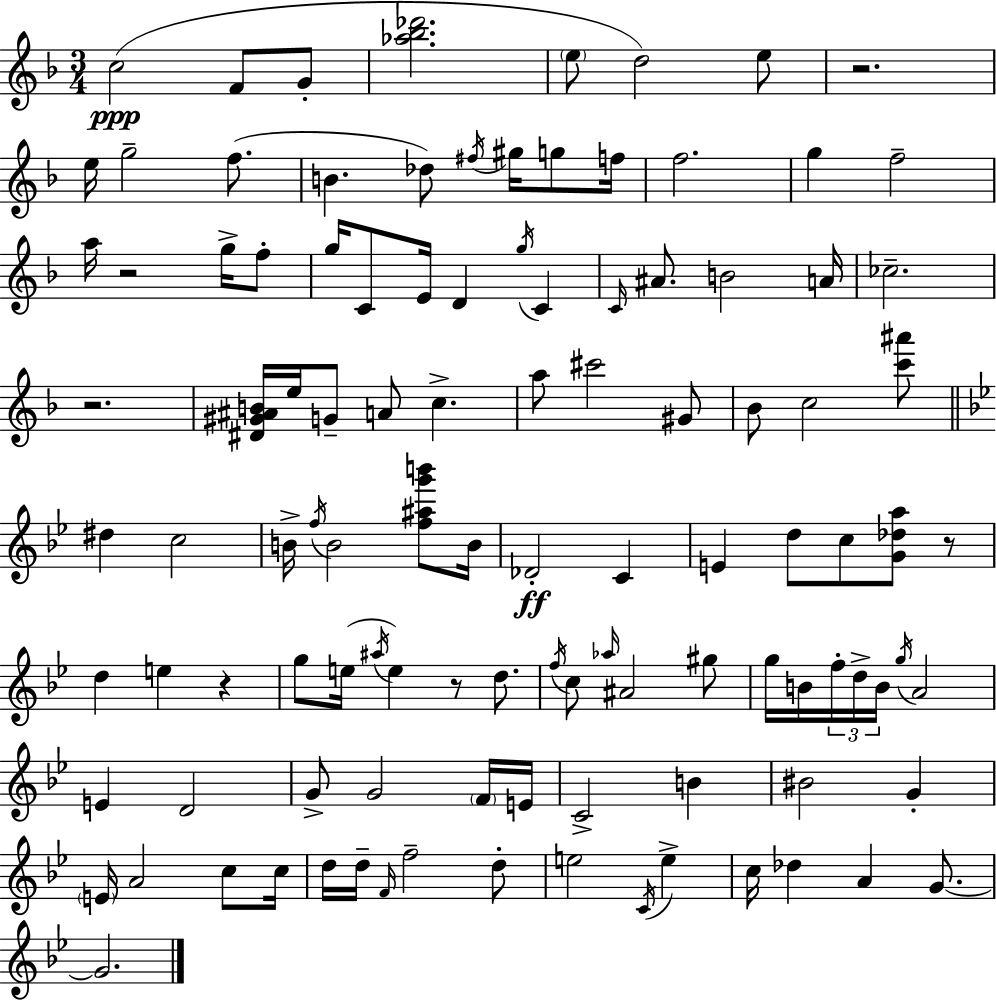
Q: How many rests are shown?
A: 6